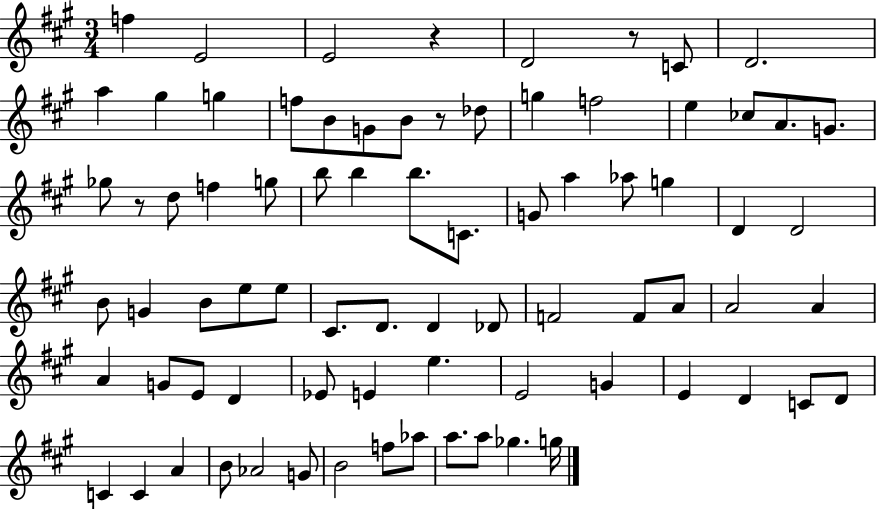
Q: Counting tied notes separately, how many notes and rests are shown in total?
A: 78